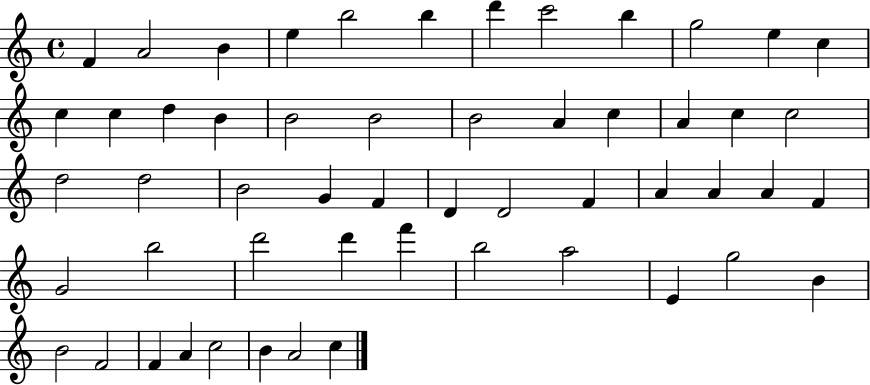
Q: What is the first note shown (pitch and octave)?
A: F4